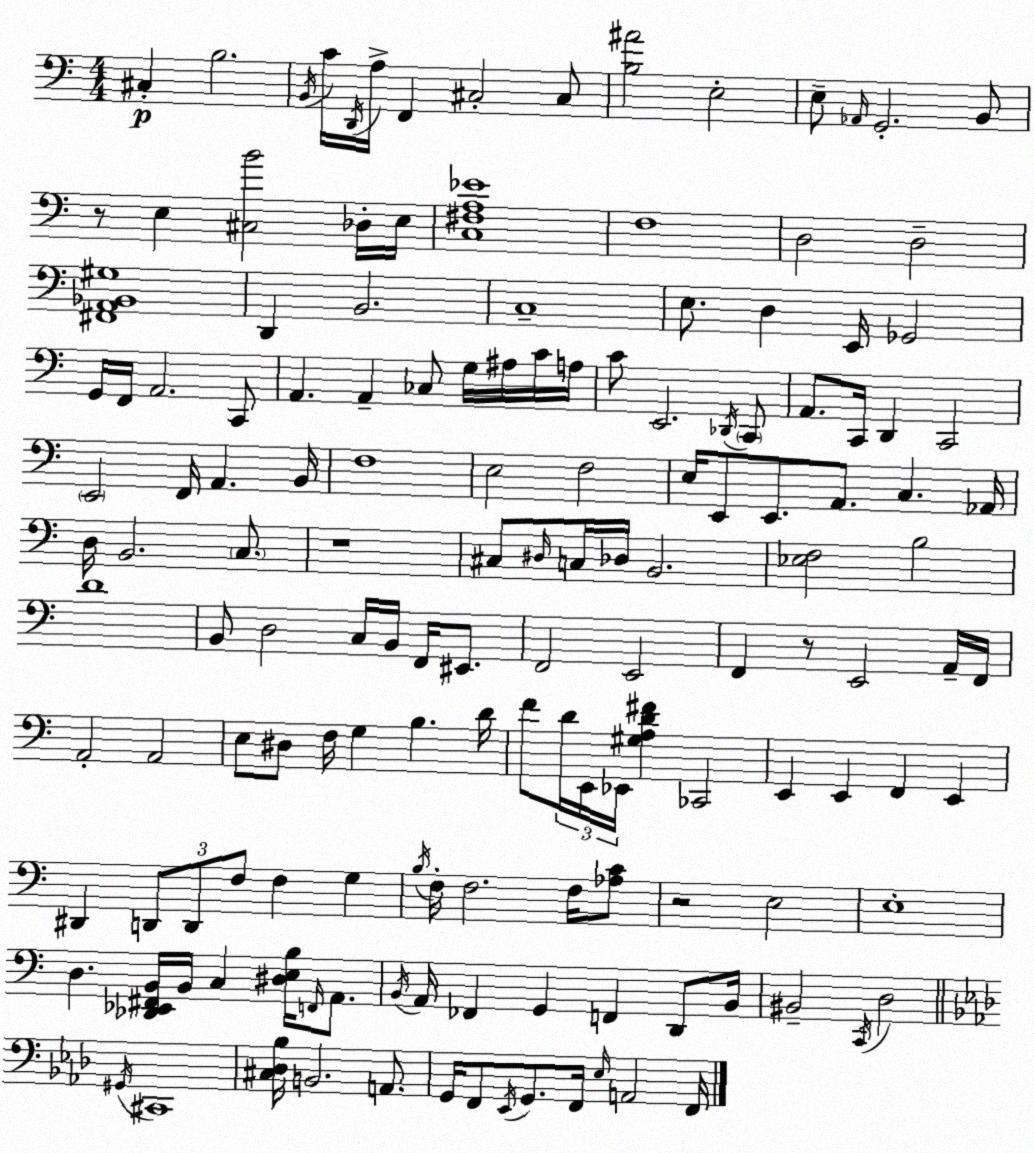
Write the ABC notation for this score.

X:1
T:
M:4/4
L:1/8
K:Am clef=bass
!p!.^C,2 B,6 | {/B,,/2} C/2 {/D,,/2} !accent!A,/2 F,,2 .^C,4 ^C, | [B,^A]4 .E,4 | !tenuto!E, {_A,,/2} .G,,6 B,, |
z E,2 [^C,B]4 ._D,/2 E,/2 | [C,^F,A,_E]8 | F,8 | D,4 !tenuto!D,4 |
[^F,,A,,_B,,^G,]8 | D,,2 B,,6 | !tenuto!C,8 | E,3/2 D,2 E,,/2 _G,,4 |
G,,/2 F,,/2 A,,6 C,, | A,,3 !tenuto!A,,2 _C, G,/2 ^A,/2 =C/2 =A,/2 | C E,,6 {/_D,,/2} C,, | A,,3/2 C,,/2 D,,2 C,,4 |
E,,4 F,,/2 A,,3 B,,/2 | F,8 | E,4 F,4 | E,/2 E,, E,,3/2 A,,3/2 C,3 _A,,/2 |
D,/2 B,,6 C,3/2 | z8 | ^C, {^D,/2} =C,/2 _D,/2 B,,6 | [_E,F,]4 B,4 |
D8 | B,, D,4 C,/2 B,,/2 F,,/2 ^E,,3/2 | F,,4 E,,4 | F,,2 z E,,4 !tenuto!A,,/2 F,,/2 |
.A,,4 A,,4 | E, ^D, F,/2 G,2 B,3 =D/2 | F (3D/2 E,,/2 _E,,/2 [^G,A,D^F]2 _C,,4 | E,,2 E,,2 F,,2 E,,2 |
^D,,2 (3=D,, =D,, F, F,2 G,2 | {/B,/2} .F,/2 F,6 F,/2 [_A,C] | z4 E,4 | .E,8 |
D,3 [_D,,_E,,^F,,B,,]/2 B,,/2 C,2 [^D,=E,B,]/2 {=F,,/2} A,,3/2 | {/B,,/2} A,,/2 _F,,2 G,,2 =F,,2 D,, B,,/2 | !tenuto!^B,,4 {/C,,/2} D,4 ||
K:Ab clef=bass
{/^G,,/2} ^C,,8 | [^C,D,B,]/2 =B,,6 =A,,3/2 | G,,/2 F,, {/E,,/2} G,,3/2 F,,/2 {E,/2} =A,,4 F,,/2 |]